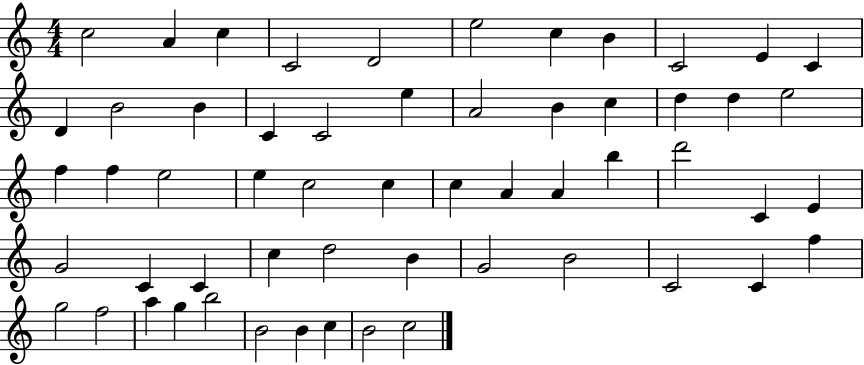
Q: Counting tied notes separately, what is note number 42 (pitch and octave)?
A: B4